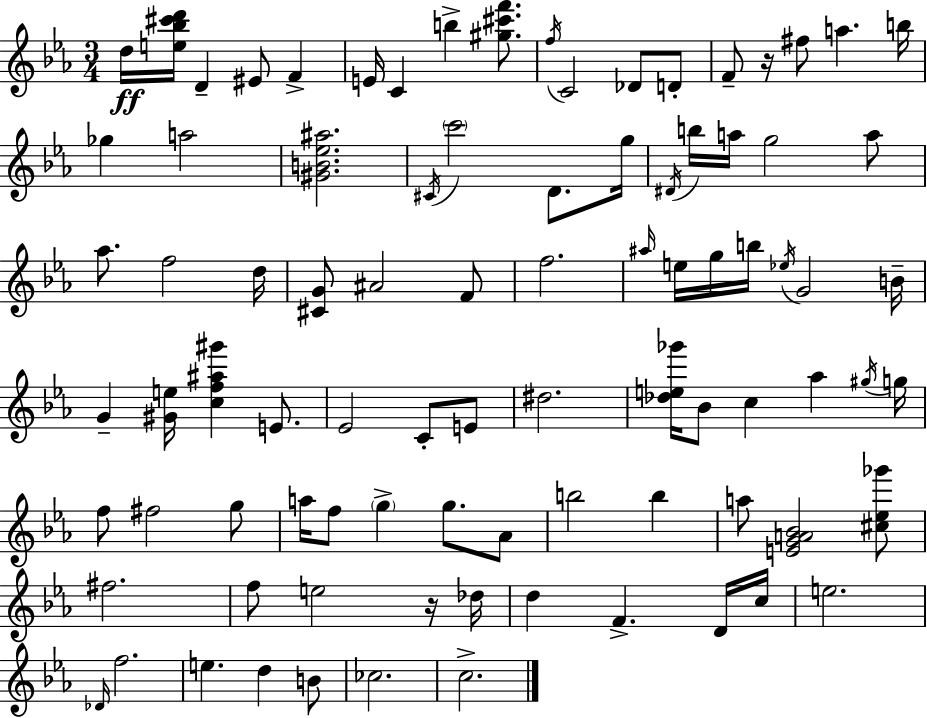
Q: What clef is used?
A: treble